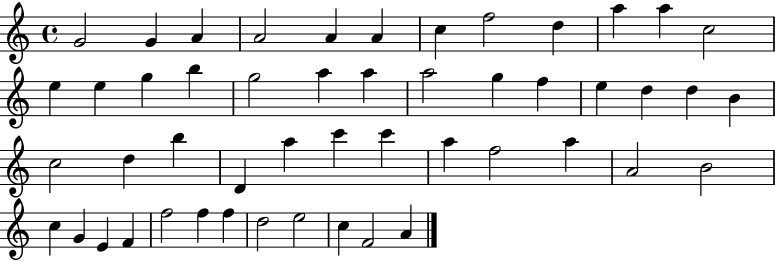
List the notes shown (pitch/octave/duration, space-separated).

G4/h G4/q A4/q A4/h A4/q A4/q C5/q F5/h D5/q A5/q A5/q C5/h E5/q E5/q G5/q B5/q G5/h A5/q A5/q A5/h G5/q F5/q E5/q D5/q D5/q B4/q C5/h D5/q B5/q D4/q A5/q C6/q C6/q A5/q F5/h A5/q A4/h B4/h C5/q G4/q E4/q F4/q F5/h F5/q F5/q D5/h E5/h C5/q F4/h A4/q